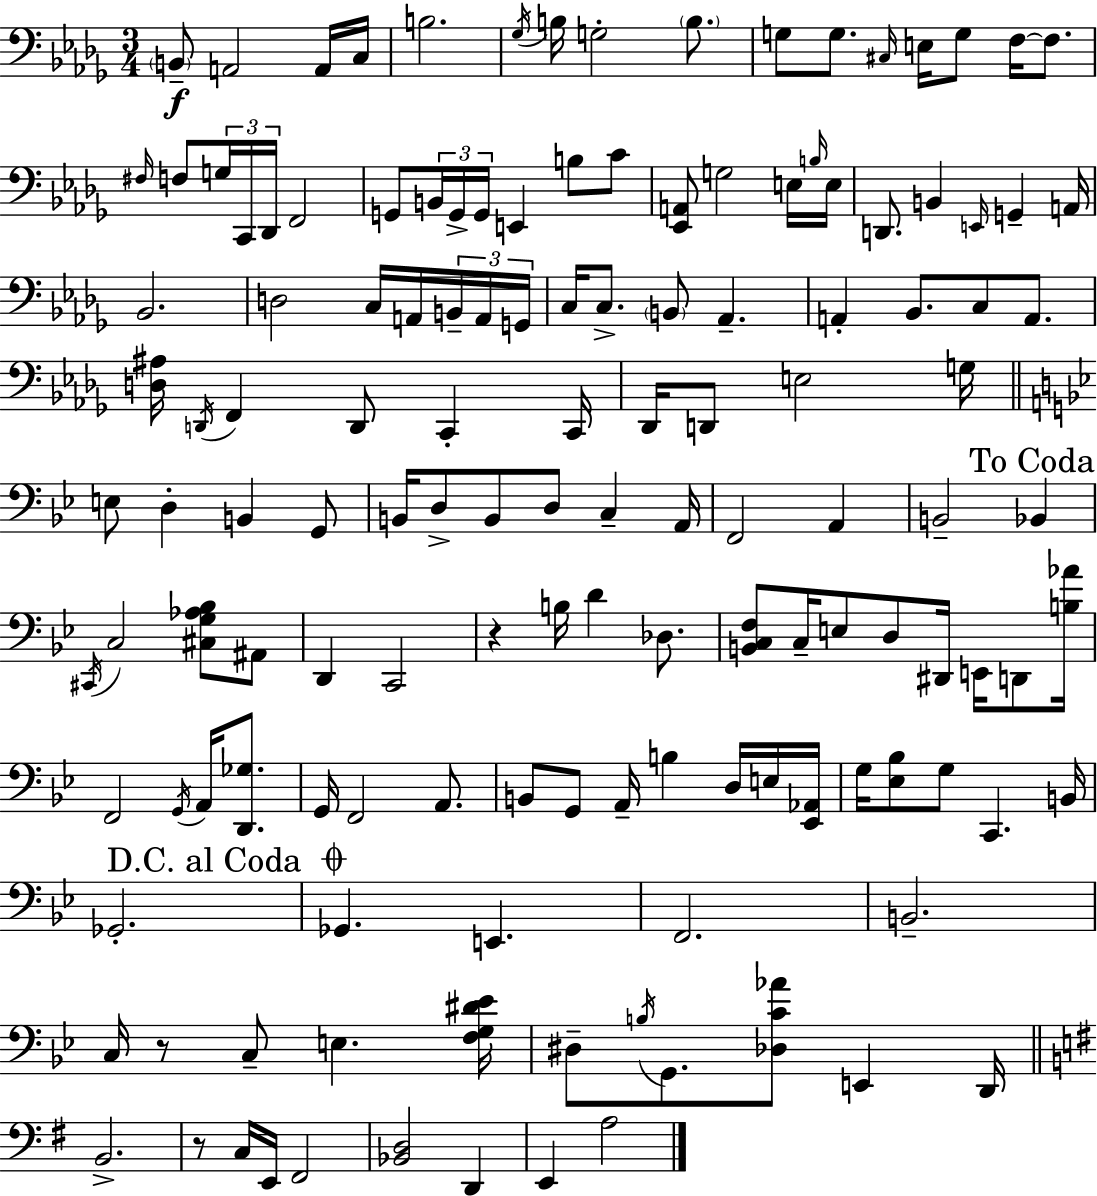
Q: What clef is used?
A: bass